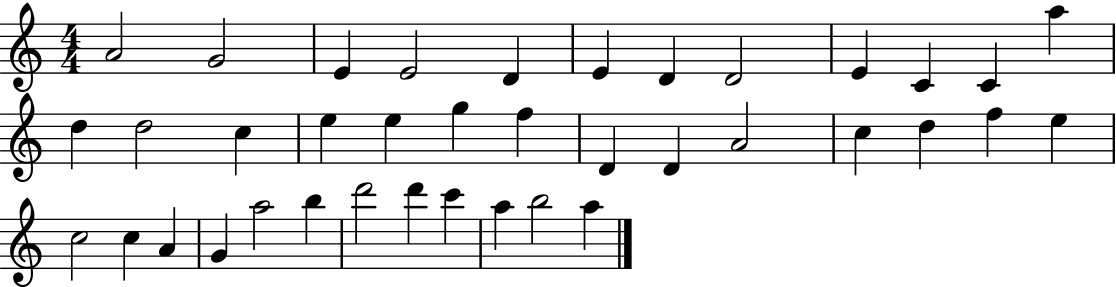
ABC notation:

X:1
T:
M:4/4
L:1/8
K:C
A4 G4 | E2 E4 D2 | E2 D2 D4 | E2 C2 C2 a2 |
d2 d4 c2 | e2 e2 g2 f2 | D2 D2 A4 | c2 d2 f2 e2 |
c4 c2 A2 | G2 a4 b2 | d'4 d'2 c'2 | a2 b4 a2 |]